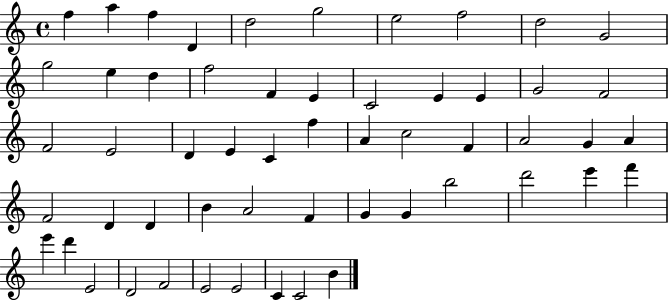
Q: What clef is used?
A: treble